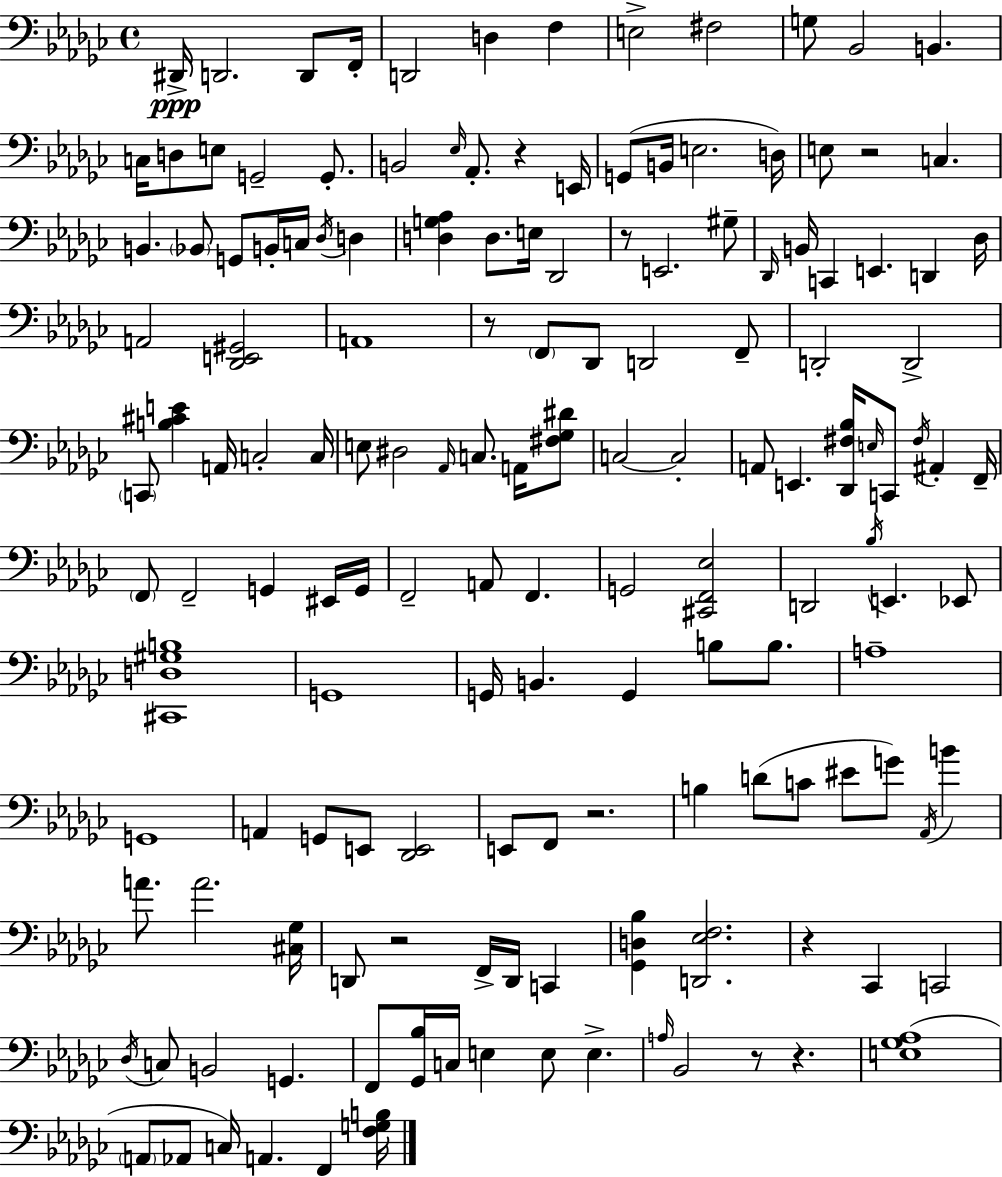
{
  \clef bass
  \time 4/4
  \defaultTimeSignature
  \key ees \minor
  dis,16->\ppp d,2. d,8 f,16-. | d,2 d4 f4 | e2-> fis2 | g8 bes,2 b,4. | \break c16 d8 e8 g,2-- g,8.-. | b,2 \grace { ees16 } aes,8.-. r4 e,16 | g,8( b,16 e2. d16) | e8 r2 c4. | \break b,4. \parenthesize bes,8 g,8 b,16-. c16 \acciaccatura { des16 } d4 | <d g aes>4 d8. e16 des,2 | r8 e,2. gis8-- | \grace { des,16 } b,16 c,4 e,4. d,4 des16 | \break a,2 <des, e, gis,>2 | a,1 | r8 \parenthesize f,8 des,8 d,2 f,8-- | d,2-. d,2-> | \break \parenthesize c,8 <b cis' e'>4 a,16 c2-. c16 | e8 dis2 \grace { aes,16 } c8. a,16 <fis ges dis'>8 | c2~ c2-. | a,8 e,4. <des, fis bes>16 \grace { e16 } c,8 \acciaccatura { fis16 } ais,4-. f,16-- | \break \parenthesize f,8 f,2-- g,4 eis,16 g,16 | f,2-- a,8 f,4. | g,2 <cis, f, ees>2 | d,2 \acciaccatura { bes16 } e,4. ees,8 | \break <cis, d gis b>1 | g,1 | g,16 b,4. g,4 b8 b8. | a1-- | \break g,1 | a,4 g,8 e,8 <des, e,>2 | e,8 f,8 r2. | b4 d'8( c'8 eis'8 g'8) \acciaccatura { aes,16 } b'4 | \break a'8. a'2. <cis ges>16 | d,8 r2 f,16-> d,16 c,4 | <ges, d bes>4 <d, ees f>2. | r4 ces,4 c,2 | \break \acciaccatura { des16 } c8 b,2 g,4. | f,8 <ges, bes>16 c16 e4 e8 e4.-> | \grace { a16 } bes,2 r8 r4. | <e ges aes>1( | \break \parenthesize a,8 aes,8 c16) a,4. f,4 <f g b>16 | \bar "|."
}